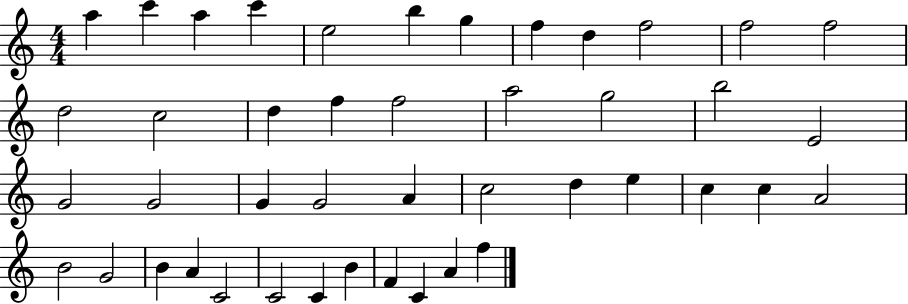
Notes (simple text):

A5/q C6/q A5/q C6/q E5/h B5/q G5/q F5/q D5/q F5/h F5/h F5/h D5/h C5/h D5/q F5/q F5/h A5/h G5/h B5/h E4/h G4/h G4/h G4/q G4/h A4/q C5/h D5/q E5/q C5/q C5/q A4/h B4/h G4/h B4/q A4/q C4/h C4/h C4/q B4/q F4/q C4/q A4/q F5/q